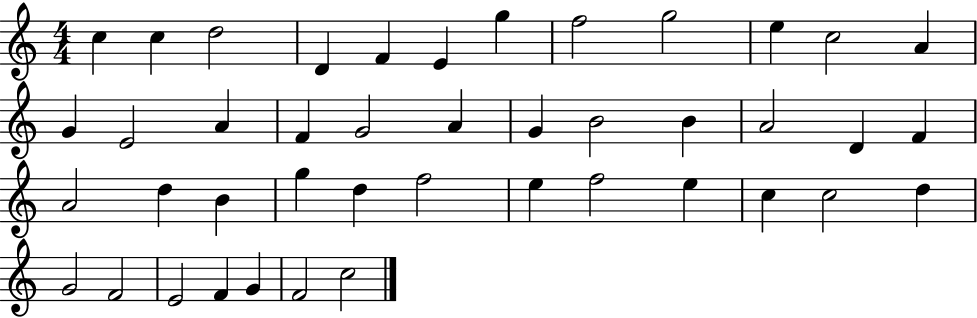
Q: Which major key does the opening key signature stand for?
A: C major